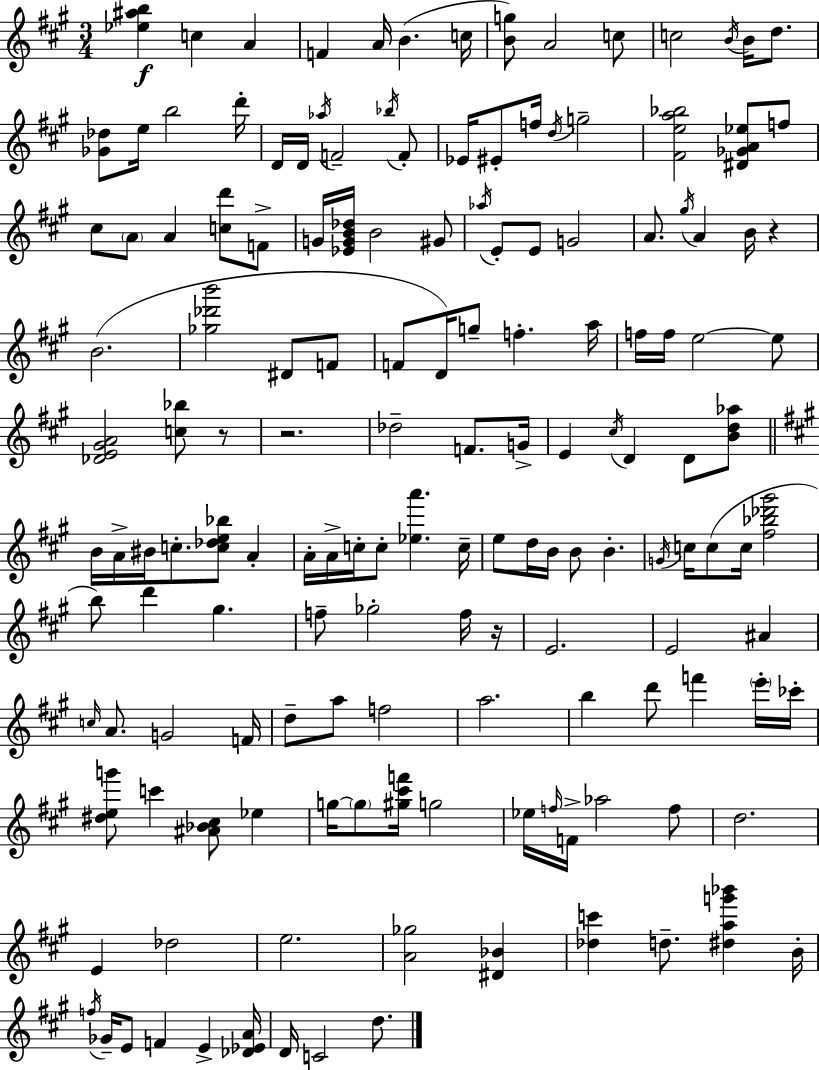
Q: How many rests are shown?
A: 4